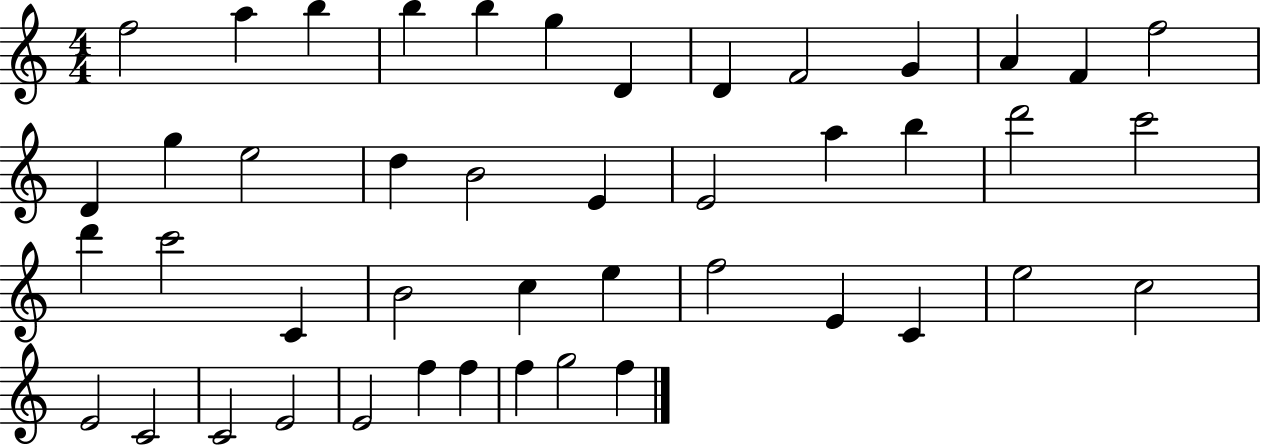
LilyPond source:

{
  \clef treble
  \numericTimeSignature
  \time 4/4
  \key c \major
  f''2 a''4 b''4 | b''4 b''4 g''4 d'4 | d'4 f'2 g'4 | a'4 f'4 f''2 | \break d'4 g''4 e''2 | d''4 b'2 e'4 | e'2 a''4 b''4 | d'''2 c'''2 | \break d'''4 c'''2 c'4 | b'2 c''4 e''4 | f''2 e'4 c'4 | e''2 c''2 | \break e'2 c'2 | c'2 e'2 | e'2 f''4 f''4 | f''4 g''2 f''4 | \break \bar "|."
}